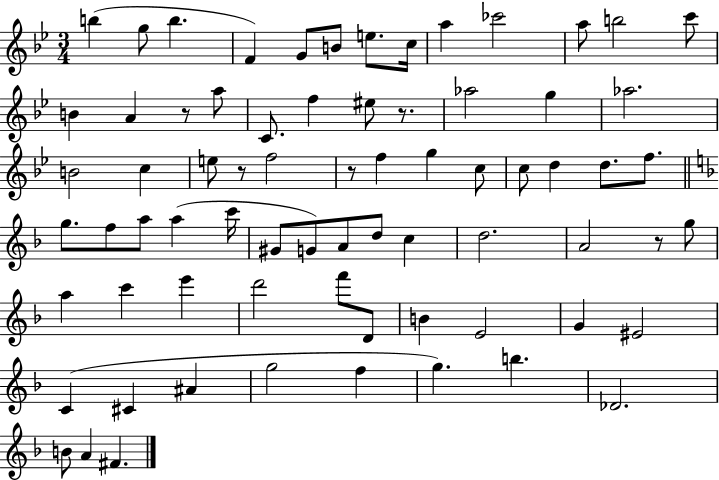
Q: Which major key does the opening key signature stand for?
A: Bb major